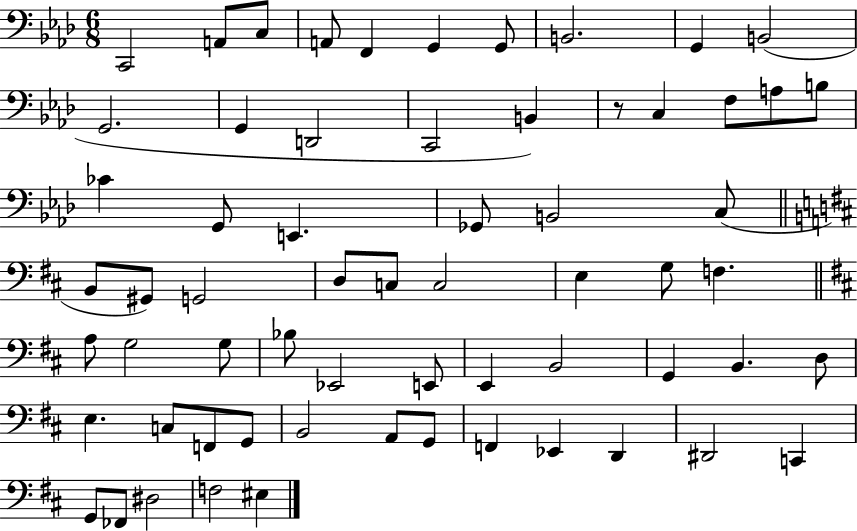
C2/h A2/e C3/e A2/e F2/q G2/q G2/e B2/h. G2/q B2/h G2/h. G2/q D2/h C2/h B2/q R/e C3/q F3/e A3/e B3/e Cb4/q G2/e E2/q. Gb2/e B2/h C3/e B2/e G#2/e G2/h D3/e C3/e C3/h E3/q G3/e F3/q. A3/e G3/h G3/e Bb3/e Eb2/h E2/e E2/q B2/h G2/q B2/q. D3/e E3/q. C3/e F2/e G2/e B2/h A2/e G2/e F2/q Eb2/q D2/q D#2/h C2/q G2/e Fb2/e D#3/h F3/h E#3/q